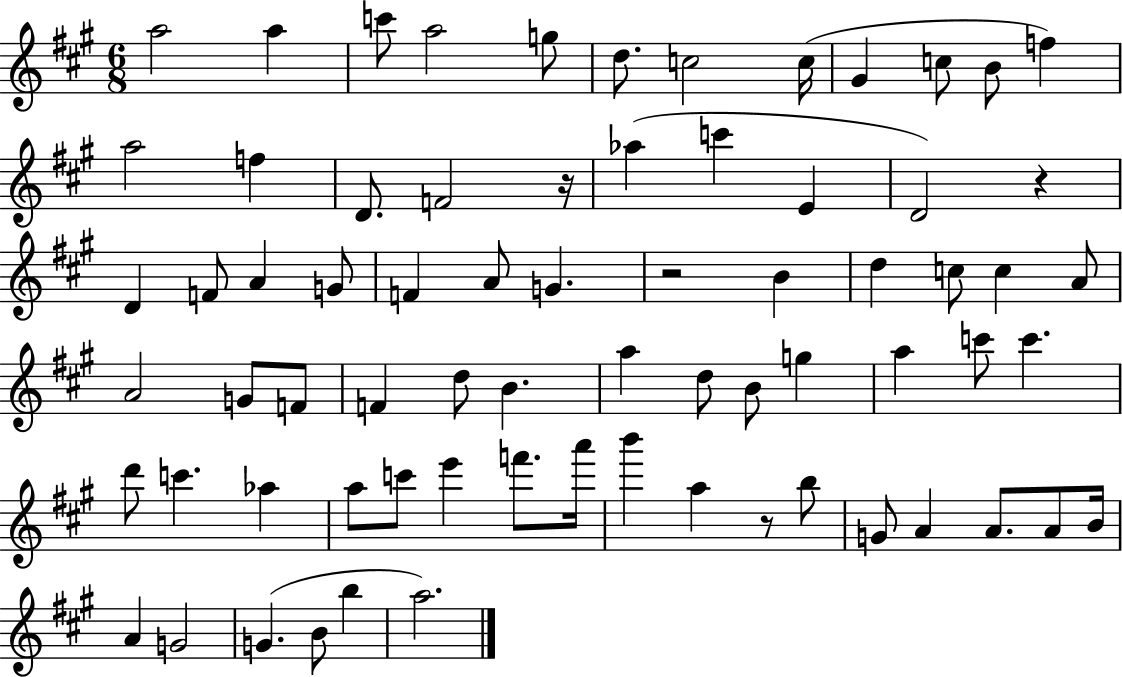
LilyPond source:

{
  \clef treble
  \numericTimeSignature
  \time 6/8
  \key a \major
  a''2 a''4 | c'''8 a''2 g''8 | d''8. c''2 c''16( | gis'4 c''8 b'8 f''4) | \break a''2 f''4 | d'8. f'2 r16 | aes''4( c'''4 e'4 | d'2) r4 | \break d'4 f'8 a'4 g'8 | f'4 a'8 g'4. | r2 b'4 | d''4 c''8 c''4 a'8 | \break a'2 g'8 f'8 | f'4 d''8 b'4. | a''4 d''8 b'8 g''4 | a''4 c'''8 c'''4. | \break d'''8 c'''4. aes''4 | a''8 c'''8 e'''4 f'''8. a'''16 | b'''4 a''4 r8 b''8 | g'8 a'4 a'8. a'8 b'16 | \break a'4 g'2 | g'4.( b'8 b''4 | a''2.) | \bar "|."
}